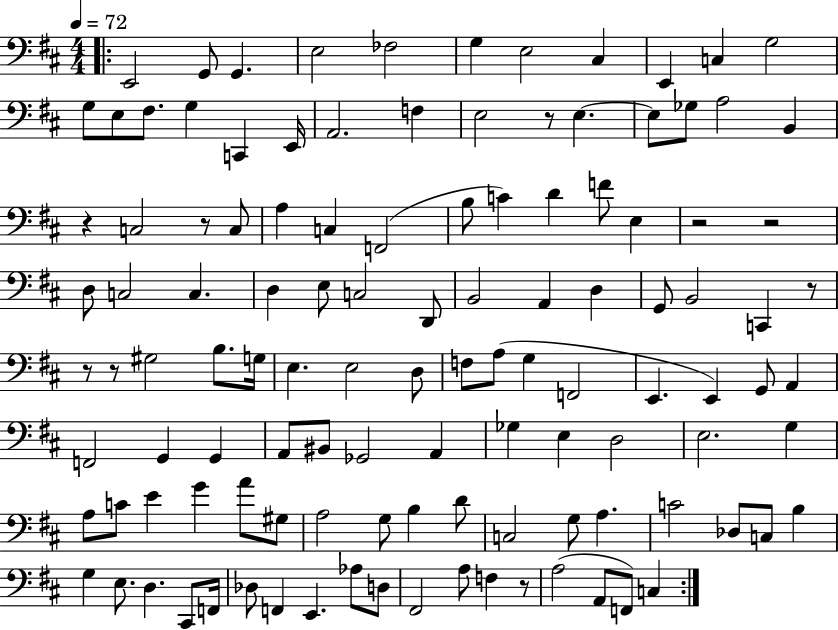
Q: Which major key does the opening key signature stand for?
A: D major